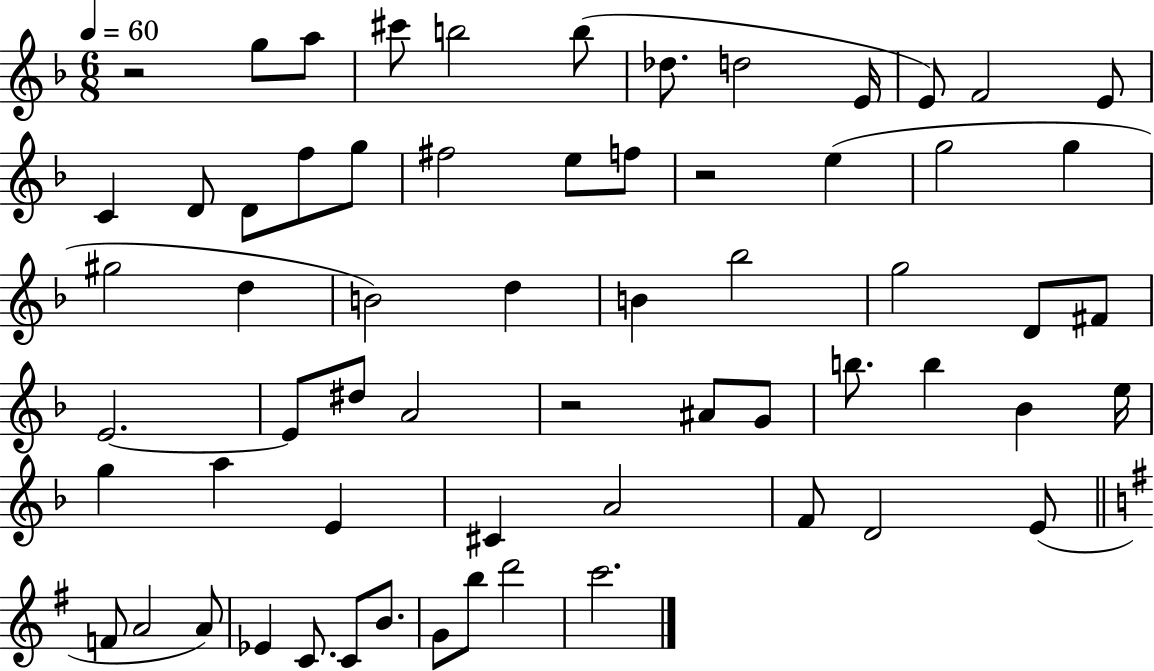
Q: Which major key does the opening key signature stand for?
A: F major